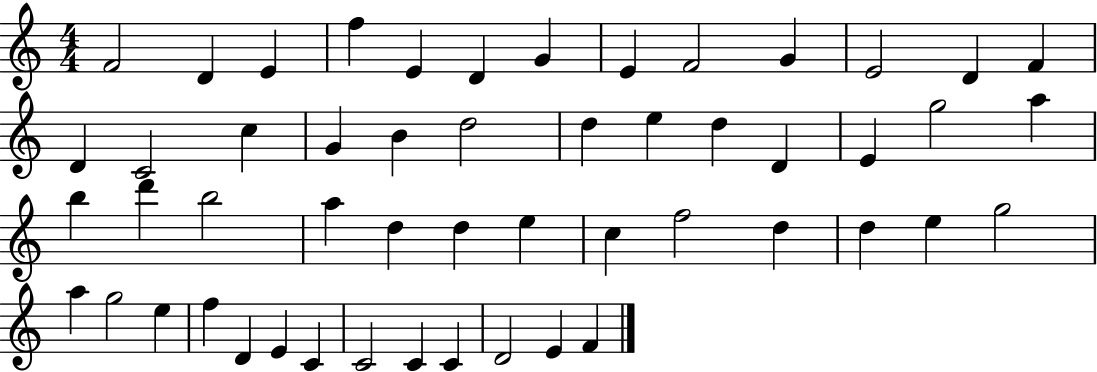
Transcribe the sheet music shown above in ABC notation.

X:1
T:
M:4/4
L:1/8
K:C
F4 D2 E2 | f2 E2 D2 G2 | E2 F4 G2 | E4 D2 F2 |
D2 C4 c2 | G2 B2 d4 | d2 e2 d2 D2 | E2 g4 a2 |
b2 d'2 b4 | a2 d2 d2 e2 | c2 f4 d2 | d2 e2 g4 |
a2 g4 e2 | f2 D2 E2 C2 | C4 C2 C2 | D4 E2 F2 |]